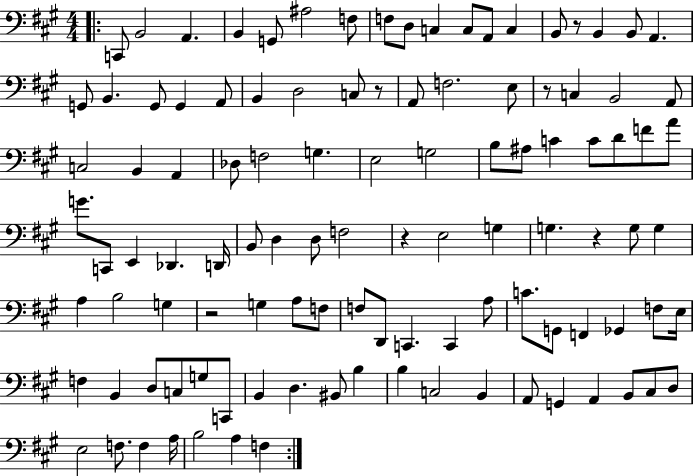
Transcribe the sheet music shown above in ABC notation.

X:1
T:
M:4/4
L:1/8
K:A clef=bass
|: =C,, B,,4 A,,3 | B,,2 =G,, ^A,4 =F, | =F, D, =C,2 =C, A,, =C,2 | B,, z B,,2 B,, A,,3 |
=G,, B,,3 =G,, =G,,2 A,, | B,,2 D,4 =C, z | A,, =F,6 E, | z =C,2 B,,4 A,, |
=C,4 B,,2 A,,2 | _D, =F,4 =G,3 | E,4 =G,4 | B, ^A, =C2 =C D =F =A |
=G3/2 =C,, E,,2 _D,,3 =D,,/2 | B,, D,2 D, =F,4 | z2 E,4 =G,2 | =G,3 z2 =G, =G,2 |
A,2 B,4 =G,2 | z4 =G,2 A, =F, | =F, D,, =C,,3 =C,,2 A, | =C3/2 =G,, =F,,2 _G,,2 =F, E,/2 |
=F,2 B,,2 D, =C, =G, =C,, | B,,2 D,3 ^B,, =B,2 | B,2 =C,4 B,,2 | A,, =G,,2 A,,2 B,, C, D, |
E,4 =F,3/2 =F,2 A,/2 | B,4 A,2 =F,2 :|